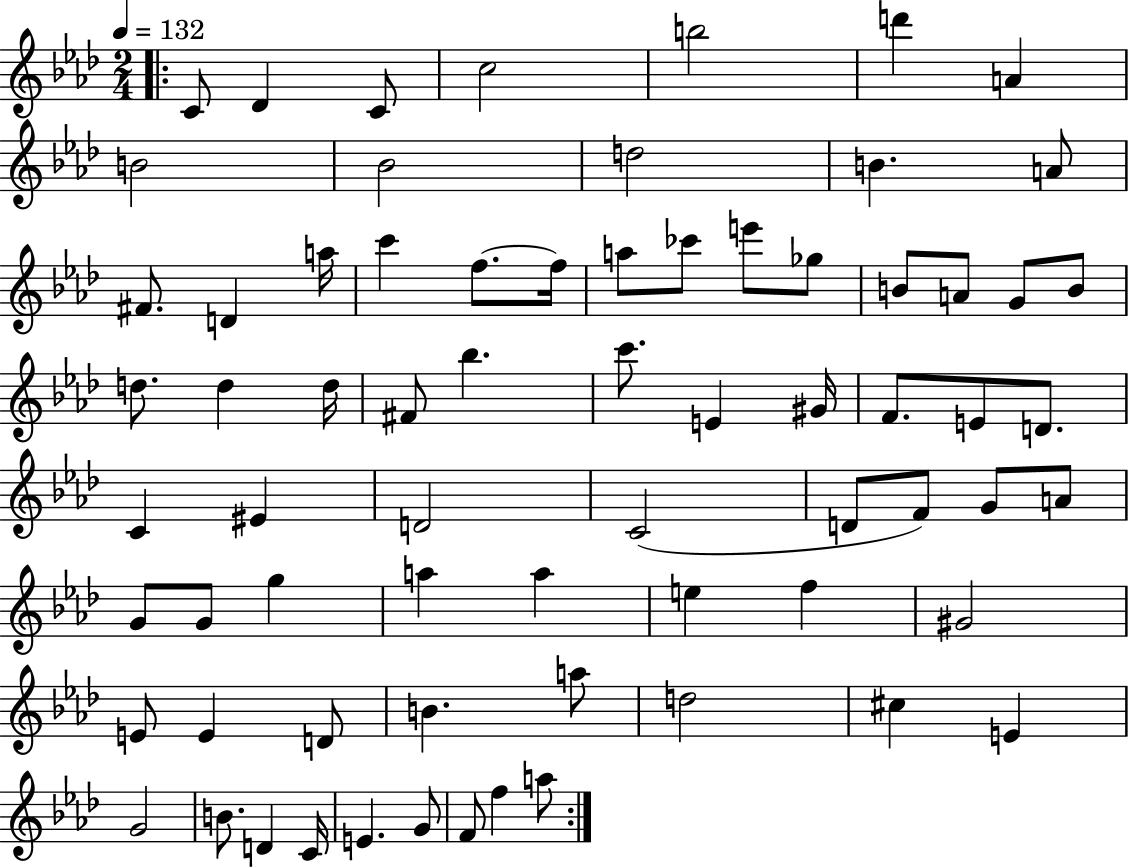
{
  \clef treble
  \numericTimeSignature
  \time 2/4
  \key aes \major
  \tempo 4 = 132
  \repeat volta 2 { \bar ".|:" c'8 des'4 c'8 | c''2 | b''2 | d'''4 a'4 | \break b'2 | bes'2 | d''2 | b'4. a'8 | \break fis'8. d'4 a''16 | c'''4 f''8.~ f''16 | a''8 ces'''8 e'''8 ges''8 | b'8 a'8 g'8 b'8 | \break d''8. d''4 d''16 | fis'8 bes''4. | c'''8. e'4 gis'16 | f'8. e'8 d'8. | \break c'4 eis'4 | d'2 | c'2( | d'8 f'8) g'8 a'8 | \break g'8 g'8 g''4 | a''4 a''4 | e''4 f''4 | gis'2 | \break e'8 e'4 d'8 | b'4. a''8 | d''2 | cis''4 e'4 | \break g'2 | b'8. d'4 c'16 | e'4. g'8 | f'8 f''4 a''8 | \break }
}